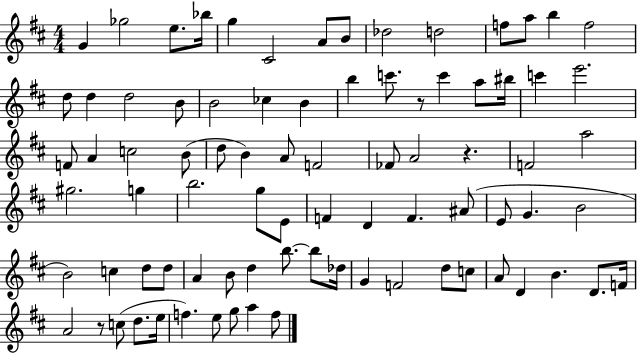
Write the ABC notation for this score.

X:1
T:
M:4/4
L:1/8
K:D
G2 _g4 e3/2 _b/2 | g2 C4 A B | _d4 =d4 | =f a b2 =f4 |
d d2 d4 B | B4 _c2 B2 | b2 =c'3/2 z =c'2 a ^b/2 | =c'2 e'6 |
=F A2 =c4 (B | d B2) A =F4 | _F A4 z3 | =F4 a4 |
^g6 =g2 | b6 g E | =F2 D2 =F3 (^A | E G3 B4 |
B4) =c2 d d | A2 B d2 b3/2- b _d/2 | G2 =F4 d =c | A D2 B3 D3/2 =F/2 |
A4 z (=c d3/2 e/2 | =f3) e g a2 =f |]